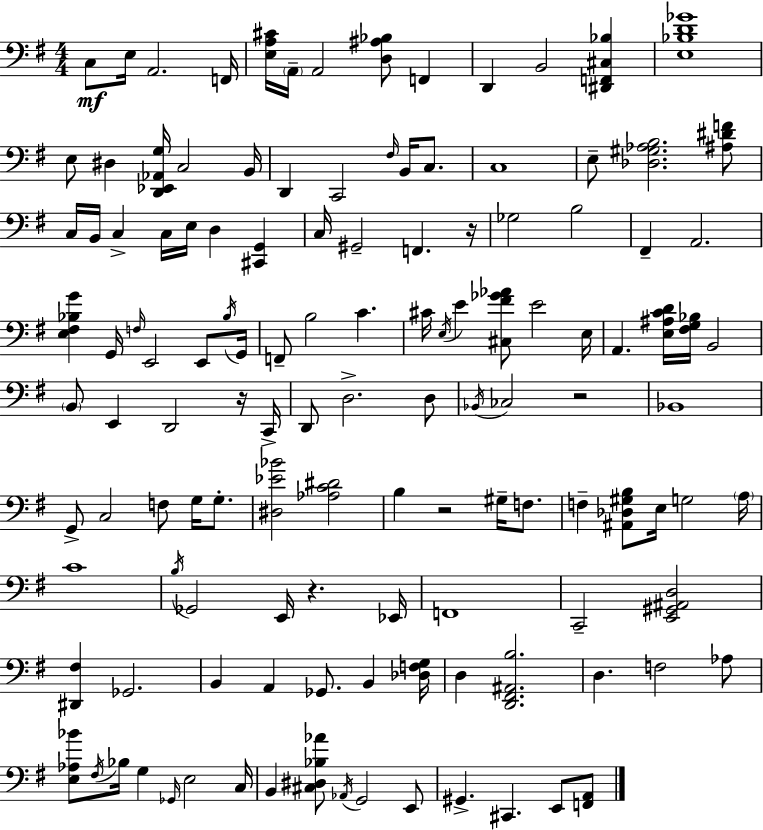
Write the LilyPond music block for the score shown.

{
  \clef bass
  \numericTimeSignature
  \time 4/4
  \key g \major
  c8\mf e16 a,2. f,16 | <e a cis'>16 \parenthesize a,16-- a,2 <d ais bes>8 f,4 | d,4 b,2 <dis, f, cis bes>4 | <e bes d' ges'>1 | \break e8 dis4 <d, ees, aes, g>16 c2 b,16 | d,4 c,2 \grace { fis16 } b,16 c8. | c1 | e8-- <des gis aes b>2. <ais dis' f'>8 | \break c16 b,16 c4-> c16 e16 d4 <cis, g,>4 | c16 gis,2-- f,4. r16 | ges2 b2 | fis,4-- a,2. | \break <e fis bes g'>4 g,16 \grace { f16 } e,2 e,8 \acciaccatura { bes16 } g,16 | f,8-- b2 c'4. | cis'16 \acciaccatura { e16 } e'4 <cis fis' ges' aes'>8 e'2 e16 | a,4. <e ais c' d'>16 <fis g bes>16 b,2 | \break \parenthesize b,8 e,4 d,2 r16 c,16-> | d,8 d2.-> d8 | \acciaccatura { bes,16 } ces2 r2 | bes,1 | \break g,8-> c2 f8 g16 g8.-. | <dis ees' bes'>2 <aes c' dis'>2 | b4 r2 gis16-- f8. | f4-- <ais, des gis b>8 e16 g2 \parenthesize a16 | \break c'1 | \acciaccatura { b16 } ges,2 e,16 r4. ees,16 | f,1 | c,2-- <e, gis, ais, d>2 | \break <dis, fis>4 ges,2. | b,4 a,4 ges,8. b,4 <des f g>16 | d4 <d, fis, ais, b>2. | d4. f2 aes8 | \break <e aes bes'>8 \acciaccatura { fis16 } bes16 g4 \grace { ges,16 } e2 c16 | b,4 <cis dis bes aes'>8 \acciaccatura { aes,16 } g,2 e,8 | gis,4.-> cis,4. e,8 <f, a,>8 | \bar "|."
}